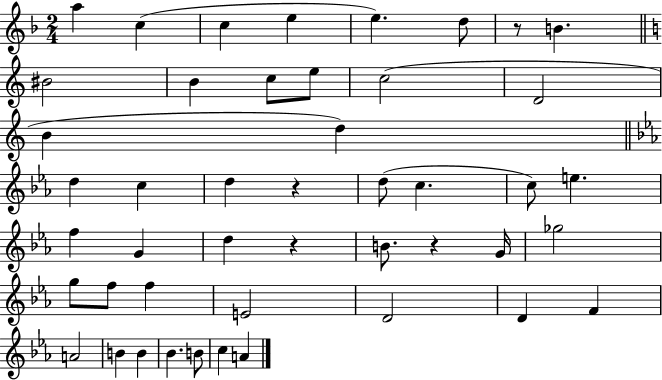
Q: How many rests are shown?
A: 4